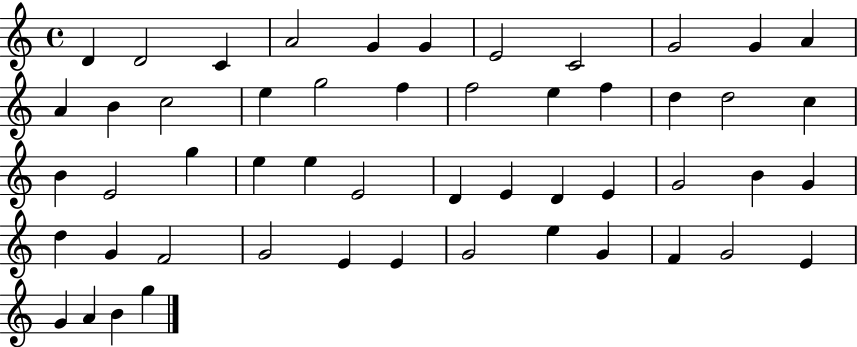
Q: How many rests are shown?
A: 0